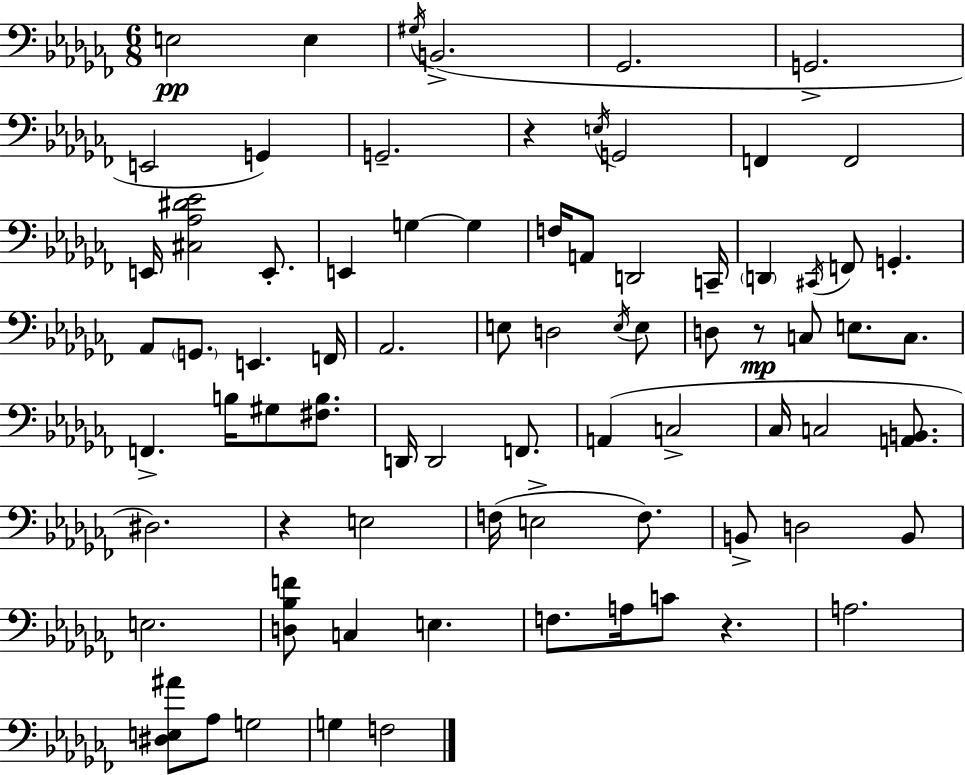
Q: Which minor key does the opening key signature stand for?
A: Ab minor